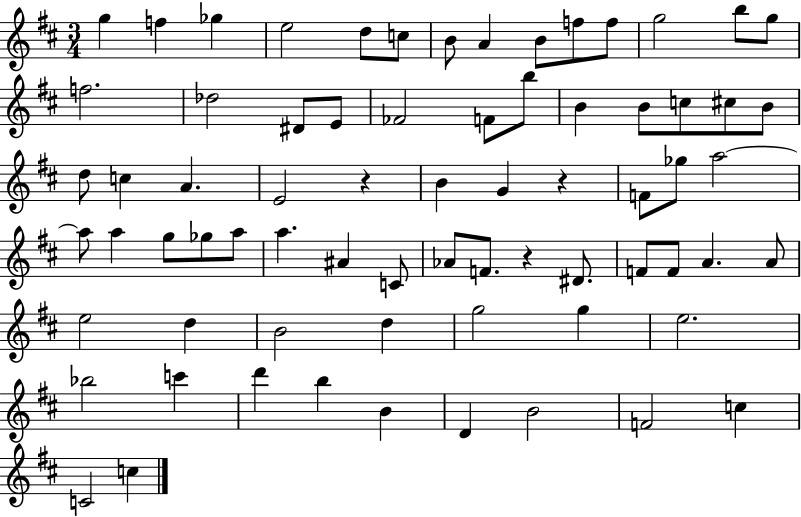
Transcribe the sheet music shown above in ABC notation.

X:1
T:
M:3/4
L:1/8
K:D
g2 =f2 _g2 | e4 d =c | B A2 B =f =f | g4 b g |
=f6 | _d4 ^D E | _F4 =F b | B2 B =c ^c B |
d =c2 A3 | E4 z2 | B2 G2 z2 | =F _g a4- |
a a2 g _g a | a3 ^A2 =C | _A =F3/2 z2 ^D3/2 | =F =F A3 A |
e4 d2 | B4 d2 | g4 g2 | e6 |
_b4 =c'2 | d'2 b2 B2 | D2 B4 | =F4 =c2 |
=C4 =c2 |]